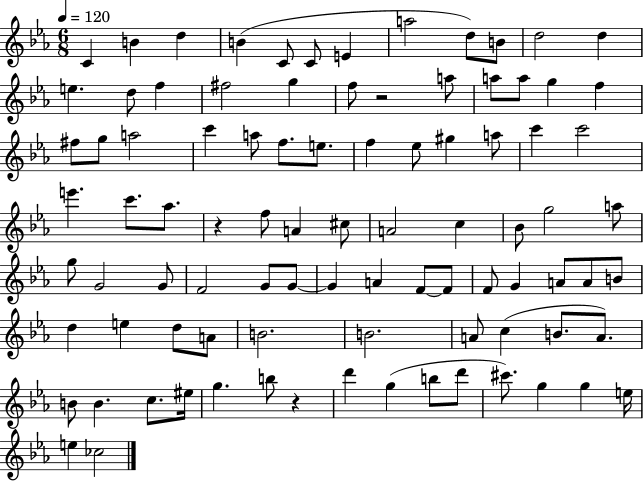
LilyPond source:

{
  \clef treble
  \numericTimeSignature
  \time 6/8
  \key ees \major
  \tempo 4 = 120
  c'4 b'4 d''4 | b'4( c'8 c'8 e'4 | a''2 d''8) b'8 | d''2 d''4 | \break e''4. d''8 f''4 | fis''2 g''4 | f''8 r2 a''8 | a''8 a''8 g''4 f''4 | \break fis''8 g''8 a''2 | c'''4 a''8 f''8. e''8. | f''4 ees''8 gis''4 a''8 | c'''4 c'''2 | \break e'''4. c'''8. aes''8. | r4 f''8 a'4 cis''8 | a'2 c''4 | bes'8 g''2 a''8 | \break g''8 g'2 g'8 | f'2 g'8 g'8~ | g'4 a'4 f'8~ f'8 | f'8 g'4 a'8 a'8 b'8 | \break d''4 e''4 d''8 a'8 | b'2. | b'2. | a'8 c''4( b'8. a'8.) | \break b'8 b'4. c''8. eis''16 | g''4. b''8 r4 | d'''4 g''4( b''8 d'''8 | cis'''8.) g''4 g''4 e''16 | \break e''4 ces''2 | \bar "|."
}